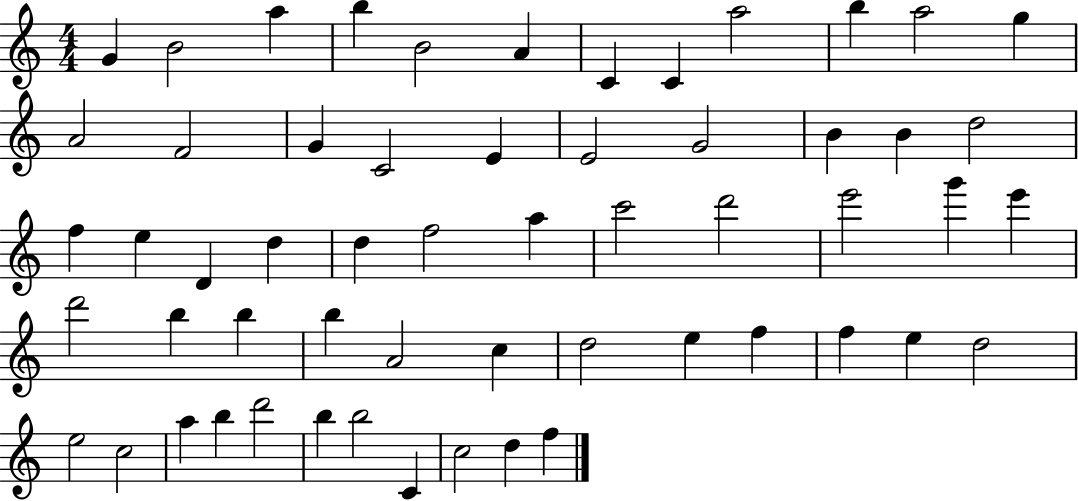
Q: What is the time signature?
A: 4/4